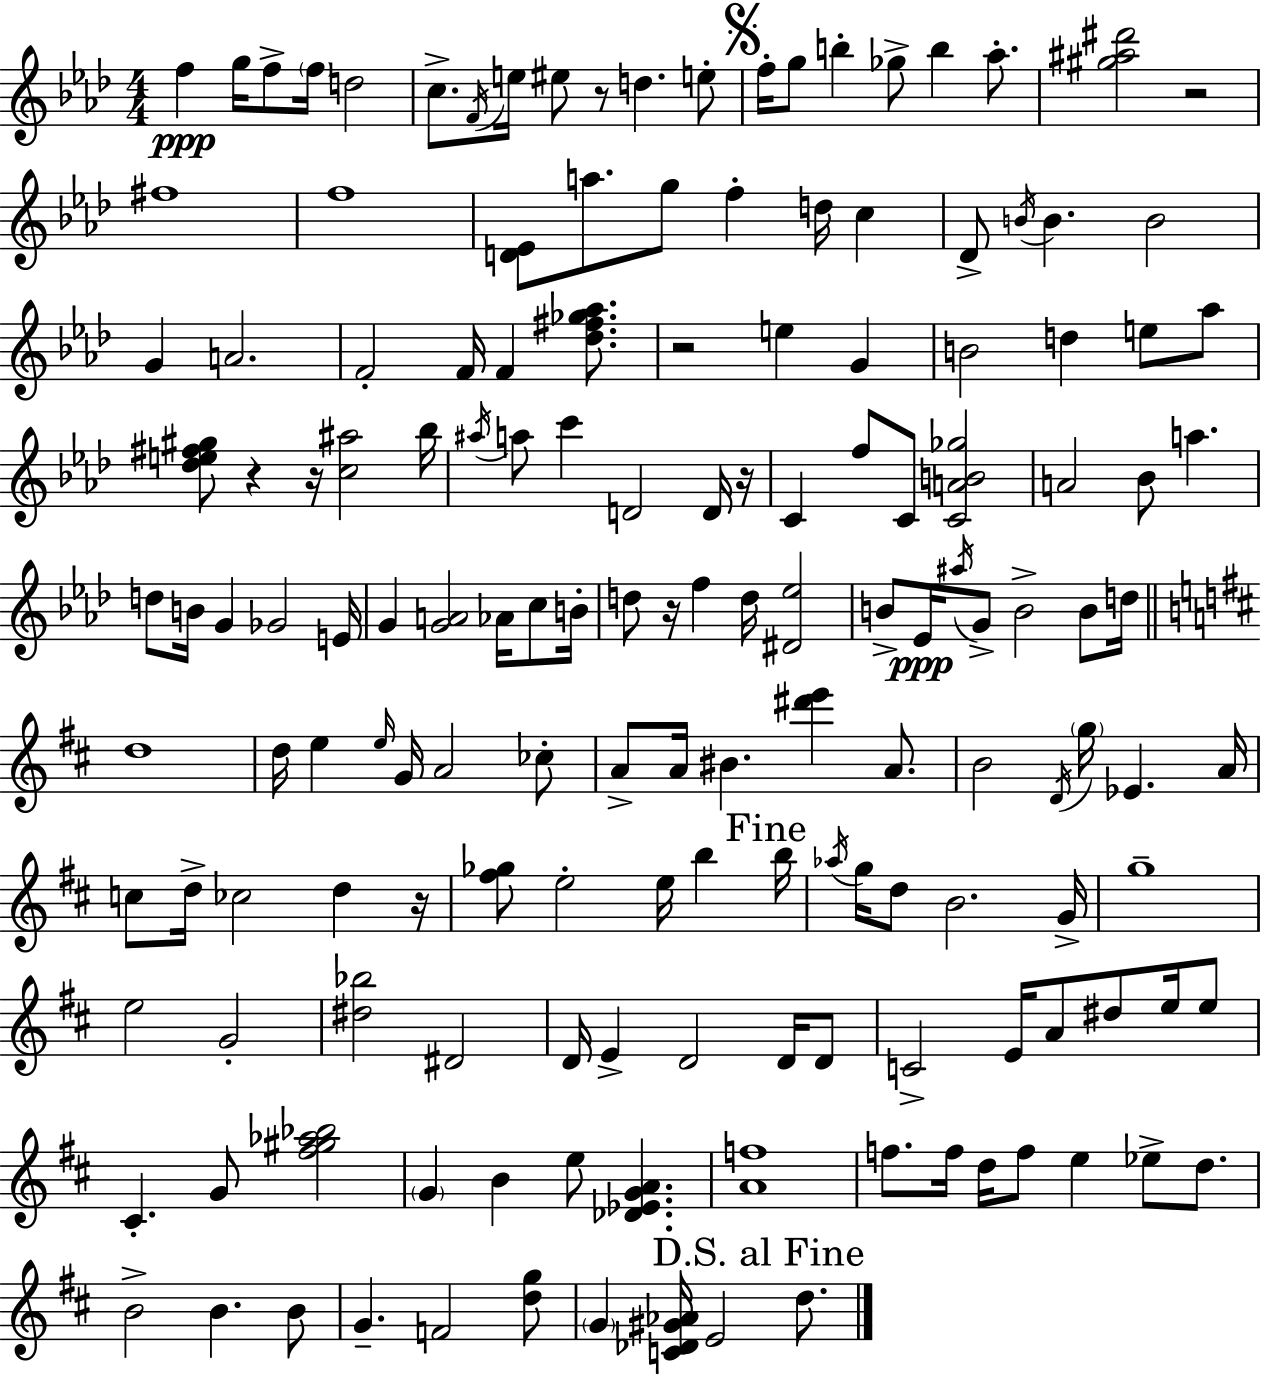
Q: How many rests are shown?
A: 8